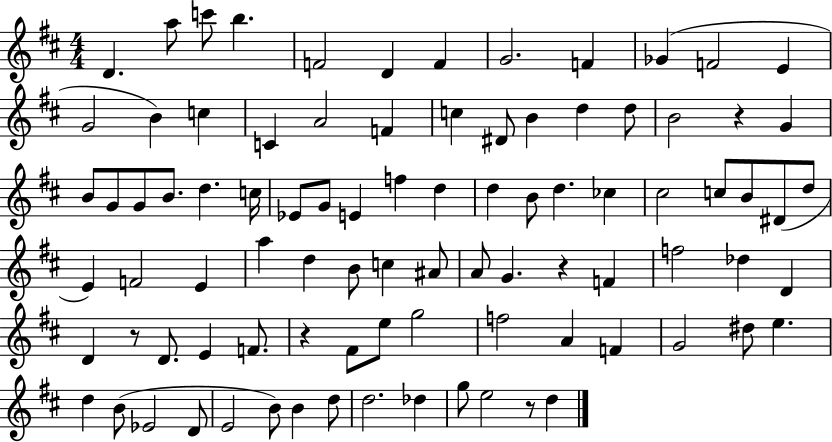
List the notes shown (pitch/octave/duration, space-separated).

D4/q. A5/e C6/e B5/q. F4/h D4/q F4/q G4/h. F4/q Gb4/q F4/h E4/q G4/h B4/q C5/q C4/q A4/h F4/q C5/q D#4/e B4/q D5/q D5/e B4/h R/q G4/q B4/e G4/e G4/e B4/e. D5/q. C5/s Eb4/e G4/e E4/q F5/q D5/q D5/q B4/e D5/q. Cb5/q C#5/h C5/e B4/e D#4/e D5/e E4/q F4/h E4/q A5/q D5/q B4/e C5/q A#4/e A4/e G4/q. R/q F4/q F5/h Db5/q D4/q D4/q R/e D4/e. E4/q F4/e. R/q F#4/e E5/e G5/h F5/h A4/q F4/q G4/h D#5/e E5/q. D5/q B4/e Eb4/h D4/e E4/h B4/e B4/q D5/e D5/h. Db5/q G5/e E5/h R/e D5/q